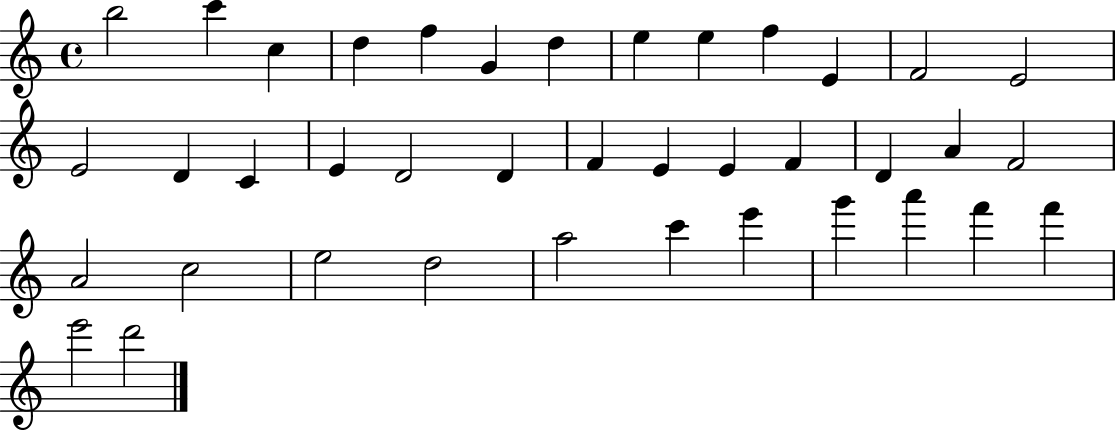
B5/h C6/q C5/q D5/q F5/q G4/q D5/q E5/q E5/q F5/q E4/q F4/h E4/h E4/h D4/q C4/q E4/q D4/h D4/q F4/q E4/q E4/q F4/q D4/q A4/q F4/h A4/h C5/h E5/h D5/h A5/h C6/q E6/q G6/q A6/q F6/q F6/q E6/h D6/h